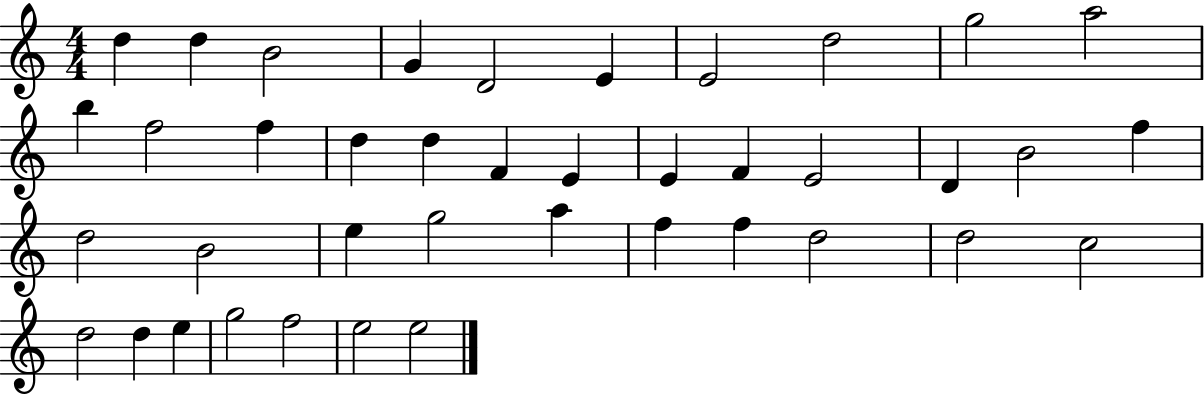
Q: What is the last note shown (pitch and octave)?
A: E5